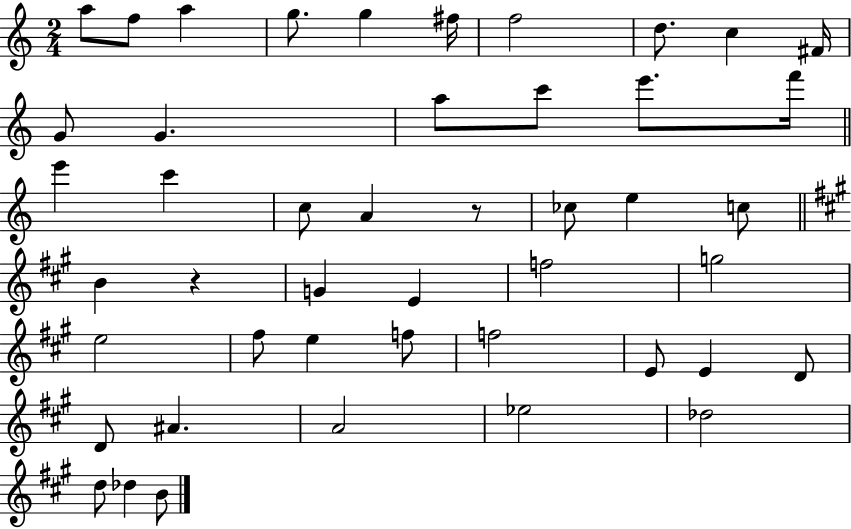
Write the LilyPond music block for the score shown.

{
  \clef treble
  \numericTimeSignature
  \time 2/4
  \key c \major
  a''8 f''8 a''4 | g''8. g''4 fis''16 | f''2 | d''8. c''4 fis'16 | \break g'8 g'4. | a''8 c'''8 e'''8. f'''16 | \bar "||" \break \key c \major e'''4 c'''4 | c''8 a'4 r8 | ces''8 e''4 c''8 | \bar "||" \break \key a \major b'4 r4 | g'4 e'4 | f''2 | g''2 | \break e''2 | fis''8 e''4 f''8 | f''2 | e'8 e'4 d'8 | \break d'8 ais'4. | a'2 | ees''2 | des''2 | \break d''8 des''4 b'8 | \bar "|."
}